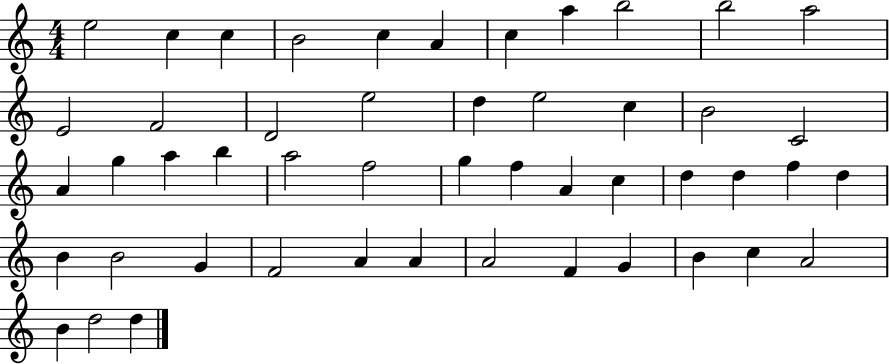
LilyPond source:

{
  \clef treble
  \numericTimeSignature
  \time 4/4
  \key c \major
  e''2 c''4 c''4 | b'2 c''4 a'4 | c''4 a''4 b''2 | b''2 a''2 | \break e'2 f'2 | d'2 e''2 | d''4 e''2 c''4 | b'2 c'2 | \break a'4 g''4 a''4 b''4 | a''2 f''2 | g''4 f''4 a'4 c''4 | d''4 d''4 f''4 d''4 | \break b'4 b'2 g'4 | f'2 a'4 a'4 | a'2 f'4 g'4 | b'4 c''4 a'2 | \break b'4 d''2 d''4 | \bar "|."
}